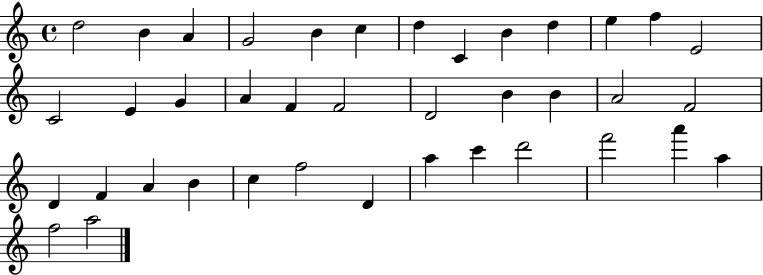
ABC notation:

X:1
T:
M:C
L:1/8
K:C
d4 B2 A2 | G4 B2 c2 | d2 C2 B2 d2 | e2 f2 E4 |
C4 E2 G2 | A2 F2 F4 | D4 B2 B2 | A4 F4 |
D2 F2 A2 B2 | c2 f4 D2 | a2 c'2 d'4 | f'4 a'2 a2 |
f4 a4 |]